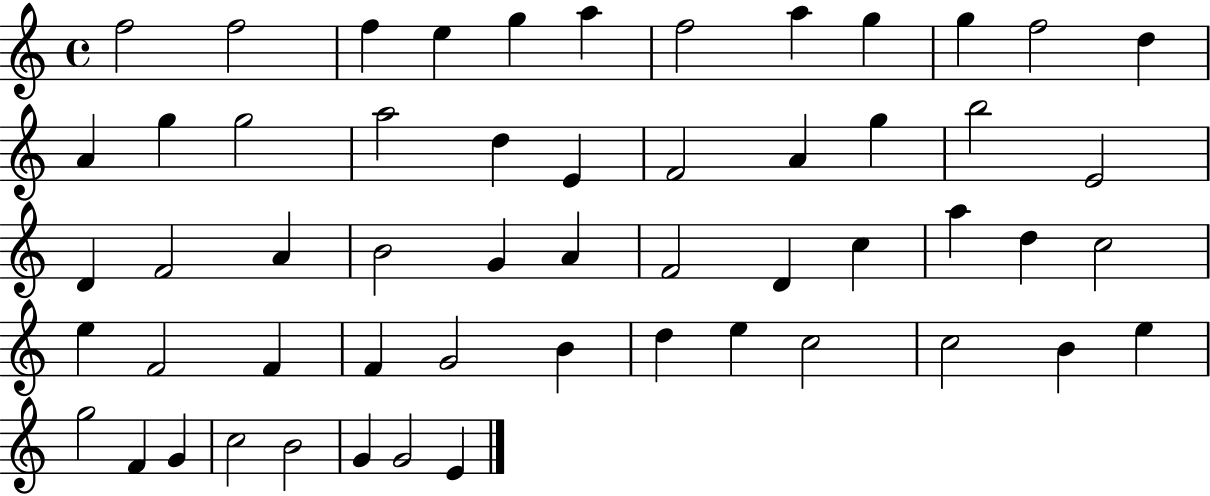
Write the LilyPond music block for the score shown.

{
  \clef treble
  \time 4/4
  \defaultTimeSignature
  \key c \major
  f''2 f''2 | f''4 e''4 g''4 a''4 | f''2 a''4 g''4 | g''4 f''2 d''4 | \break a'4 g''4 g''2 | a''2 d''4 e'4 | f'2 a'4 g''4 | b''2 e'2 | \break d'4 f'2 a'4 | b'2 g'4 a'4 | f'2 d'4 c''4 | a''4 d''4 c''2 | \break e''4 f'2 f'4 | f'4 g'2 b'4 | d''4 e''4 c''2 | c''2 b'4 e''4 | \break g''2 f'4 g'4 | c''2 b'2 | g'4 g'2 e'4 | \bar "|."
}